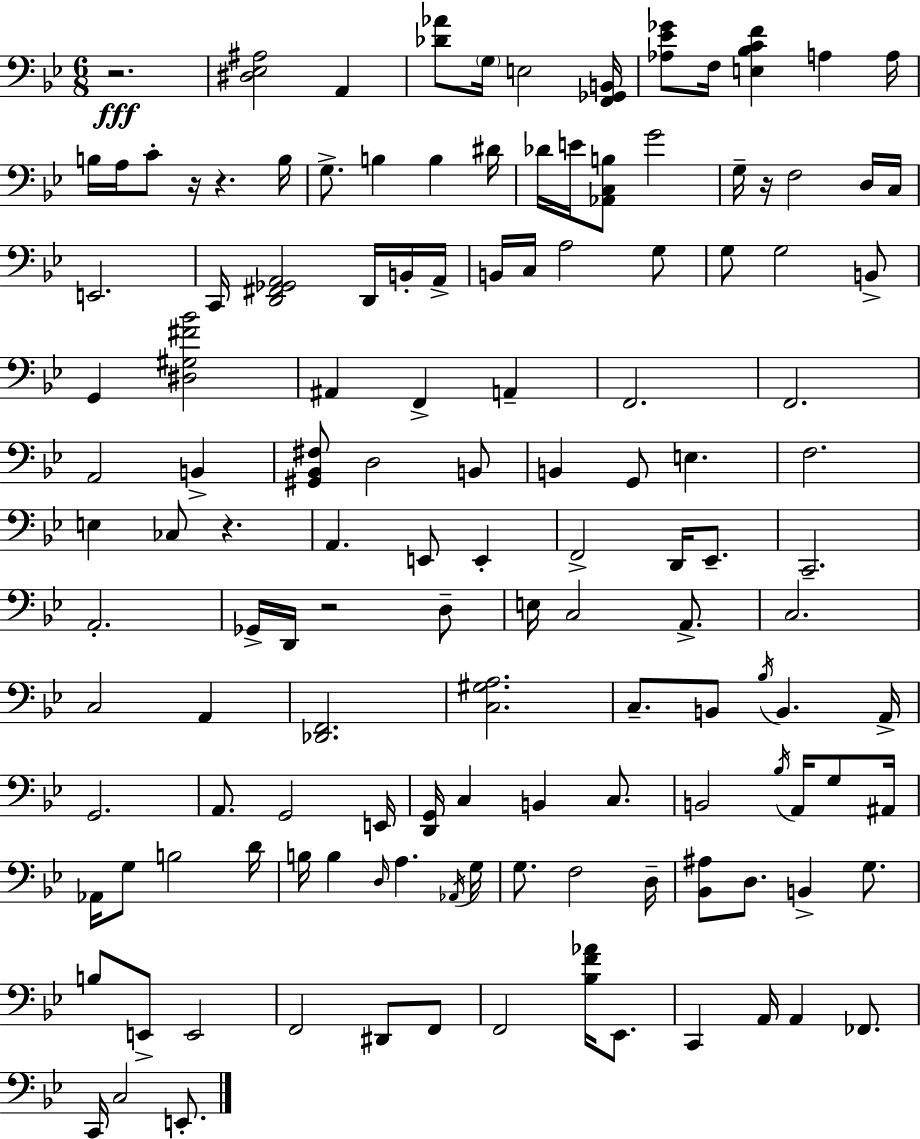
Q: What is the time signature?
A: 6/8